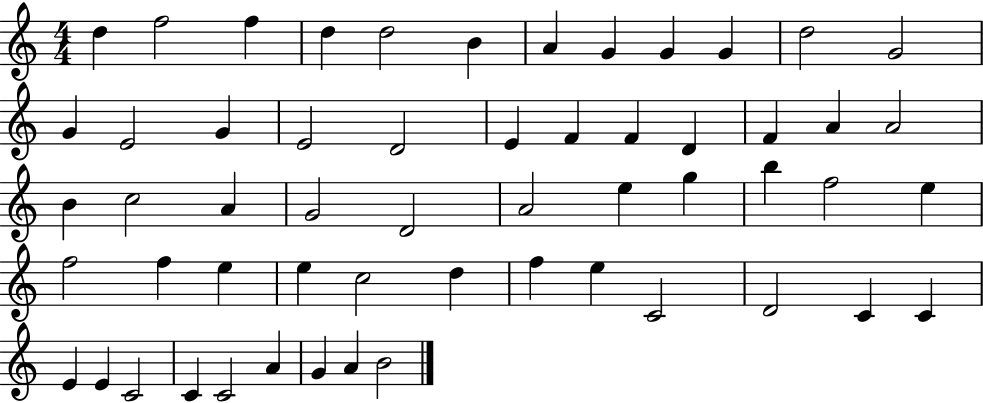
X:1
T:
M:4/4
L:1/8
K:C
d2 f4 f2 | d2 d4 B2 | A2 G2 G2 G2 | d4 G4 |
G2 E4 G2 | E4 D4 | E2 F2 F2 D2 | F2 A2 A4 |
B2 c4 A2 | G4 D4 | A4 e2 g2 | b2 f4 e2 |
f4 f2 e2 | e2 c4 d2 | f2 e2 C4 | D4 C2 C2 |
E2 E2 C4 | C2 C4 A2 | G2 A2 B4 |]